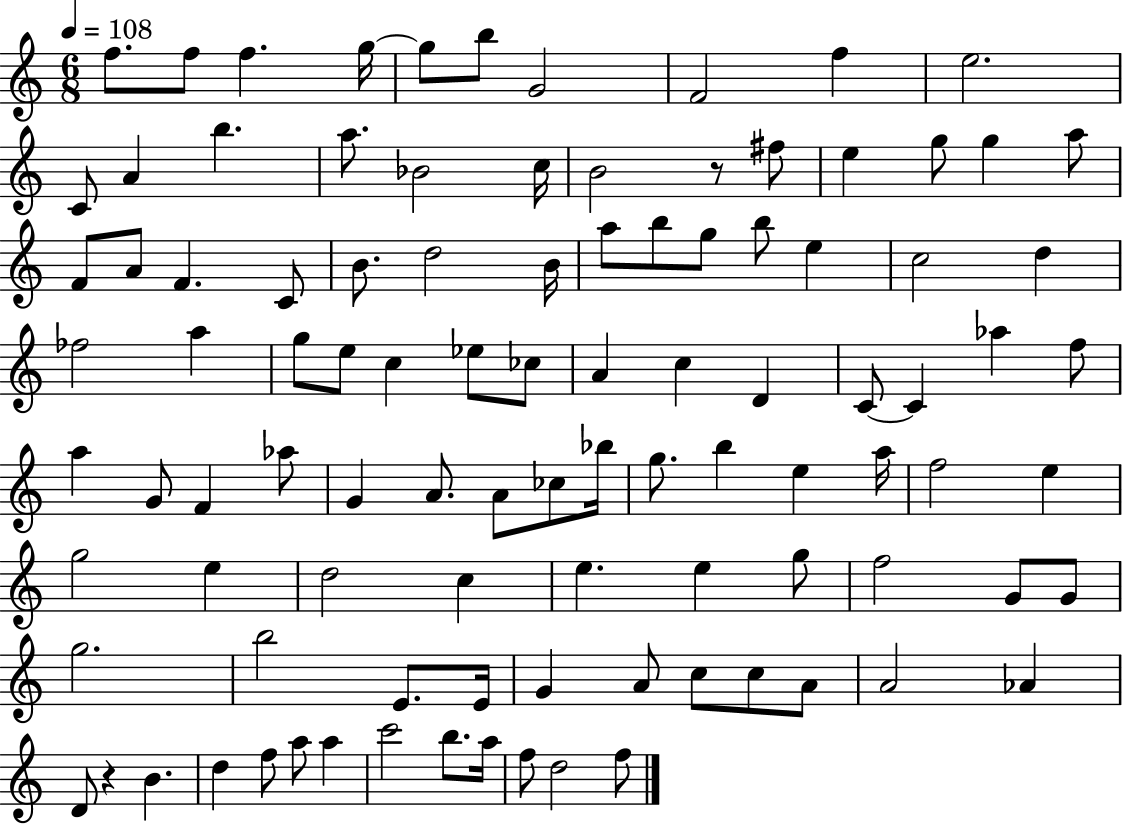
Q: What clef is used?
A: treble